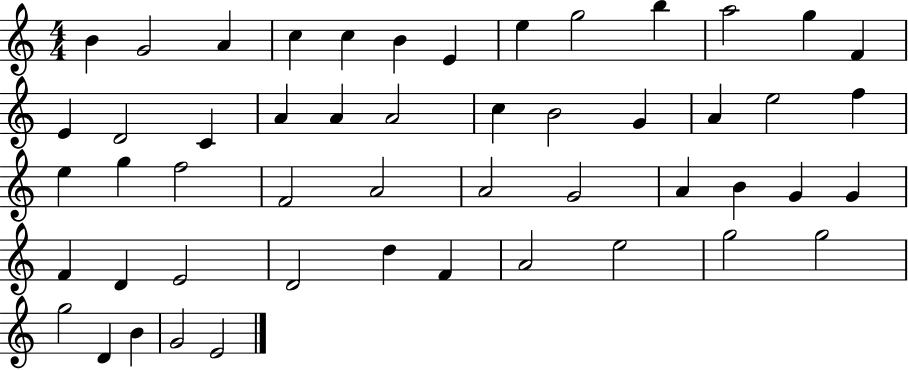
{
  \clef treble
  \numericTimeSignature
  \time 4/4
  \key c \major
  b'4 g'2 a'4 | c''4 c''4 b'4 e'4 | e''4 g''2 b''4 | a''2 g''4 f'4 | \break e'4 d'2 c'4 | a'4 a'4 a'2 | c''4 b'2 g'4 | a'4 e''2 f''4 | \break e''4 g''4 f''2 | f'2 a'2 | a'2 g'2 | a'4 b'4 g'4 g'4 | \break f'4 d'4 e'2 | d'2 d''4 f'4 | a'2 e''2 | g''2 g''2 | \break g''2 d'4 b'4 | g'2 e'2 | \bar "|."
}